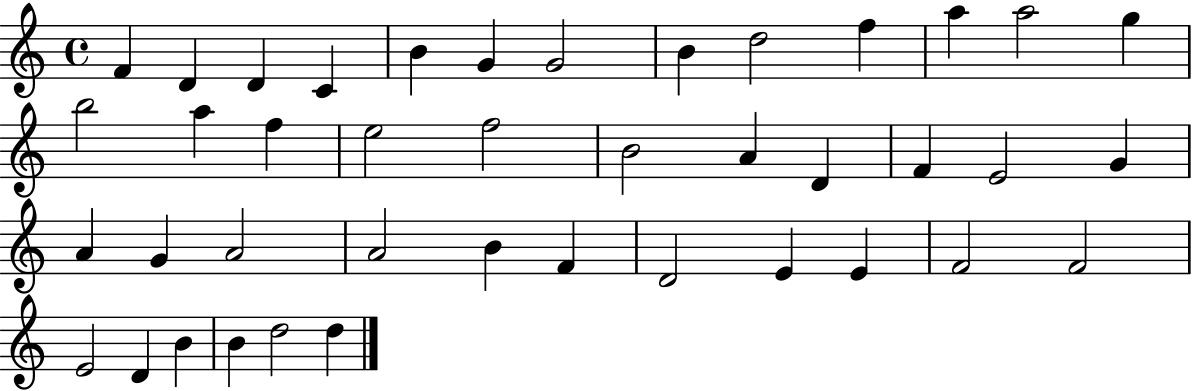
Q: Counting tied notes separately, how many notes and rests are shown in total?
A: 41